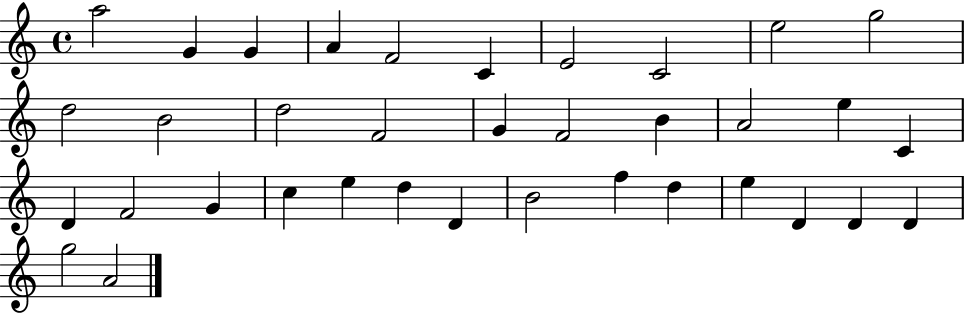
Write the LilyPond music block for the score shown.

{
  \clef treble
  \time 4/4
  \defaultTimeSignature
  \key c \major
  a''2 g'4 g'4 | a'4 f'2 c'4 | e'2 c'2 | e''2 g''2 | \break d''2 b'2 | d''2 f'2 | g'4 f'2 b'4 | a'2 e''4 c'4 | \break d'4 f'2 g'4 | c''4 e''4 d''4 d'4 | b'2 f''4 d''4 | e''4 d'4 d'4 d'4 | \break g''2 a'2 | \bar "|."
}